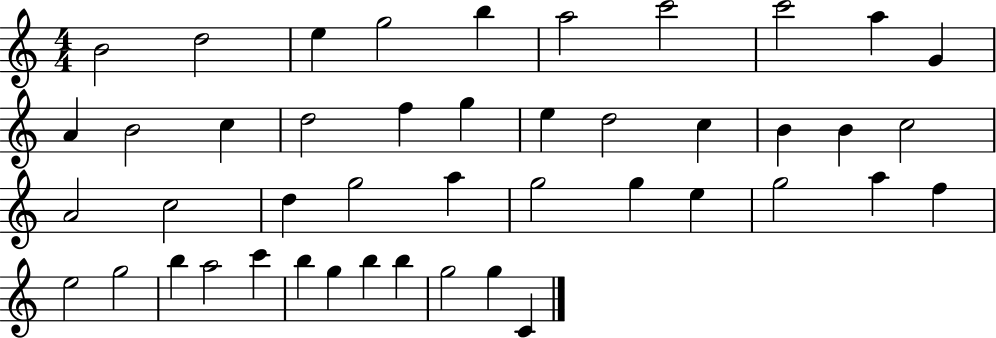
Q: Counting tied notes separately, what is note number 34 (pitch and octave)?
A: E5